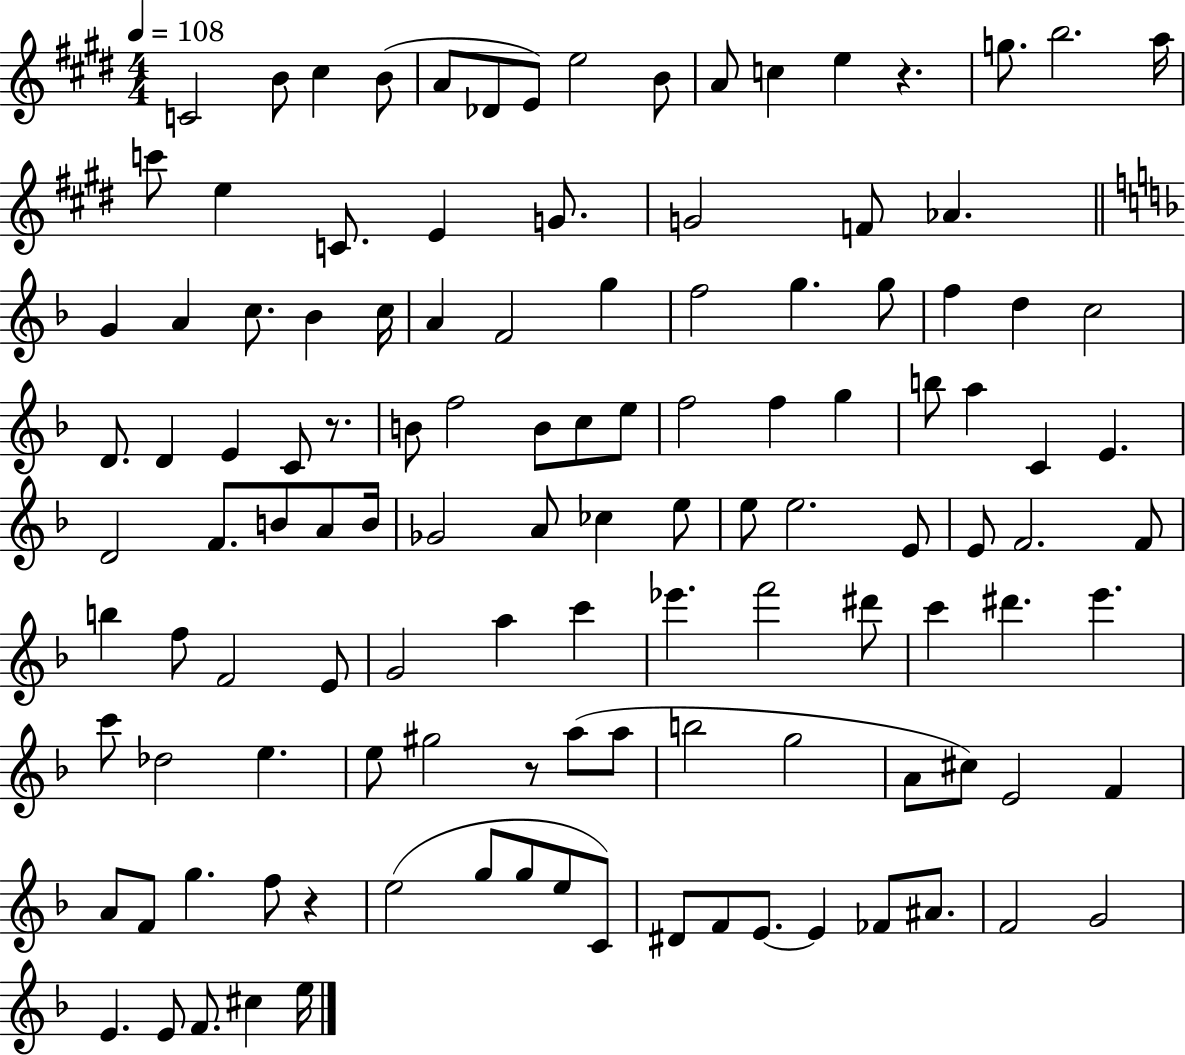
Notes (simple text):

C4/h B4/e C#5/q B4/e A4/e Db4/e E4/e E5/h B4/e A4/e C5/q E5/q R/q. G5/e. B5/h. A5/s C6/e E5/q C4/e. E4/q G4/e. G4/h F4/e Ab4/q. G4/q A4/q C5/e. Bb4/q C5/s A4/q F4/h G5/q F5/h G5/q. G5/e F5/q D5/q C5/h D4/e. D4/q E4/q C4/e R/e. B4/e F5/h B4/e C5/e E5/e F5/h F5/q G5/q B5/e A5/q C4/q E4/q. D4/h F4/e. B4/e A4/e B4/s Gb4/h A4/e Cb5/q E5/e E5/e E5/h. E4/e E4/e F4/h. F4/e B5/q F5/e F4/h E4/e G4/h A5/q C6/q Eb6/q. F6/h D#6/e C6/q D#6/q. E6/q. C6/e Db5/h E5/q. E5/e G#5/h R/e A5/e A5/e B5/h G5/h A4/e C#5/e E4/h F4/q A4/e F4/e G5/q. F5/e R/q E5/h G5/e G5/e E5/e C4/e D#4/e F4/e E4/e. E4/q Fb4/e A#4/e. F4/h G4/h E4/q. E4/e F4/e. C#5/q E5/s